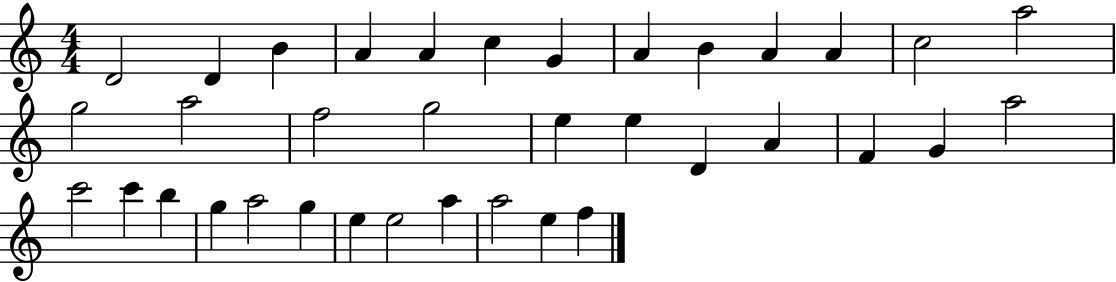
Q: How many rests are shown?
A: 0